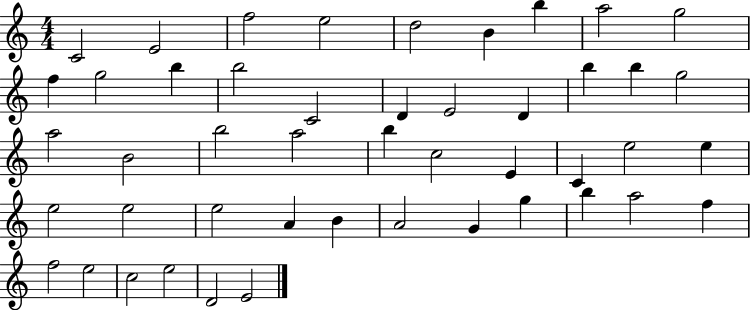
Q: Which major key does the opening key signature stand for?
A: C major